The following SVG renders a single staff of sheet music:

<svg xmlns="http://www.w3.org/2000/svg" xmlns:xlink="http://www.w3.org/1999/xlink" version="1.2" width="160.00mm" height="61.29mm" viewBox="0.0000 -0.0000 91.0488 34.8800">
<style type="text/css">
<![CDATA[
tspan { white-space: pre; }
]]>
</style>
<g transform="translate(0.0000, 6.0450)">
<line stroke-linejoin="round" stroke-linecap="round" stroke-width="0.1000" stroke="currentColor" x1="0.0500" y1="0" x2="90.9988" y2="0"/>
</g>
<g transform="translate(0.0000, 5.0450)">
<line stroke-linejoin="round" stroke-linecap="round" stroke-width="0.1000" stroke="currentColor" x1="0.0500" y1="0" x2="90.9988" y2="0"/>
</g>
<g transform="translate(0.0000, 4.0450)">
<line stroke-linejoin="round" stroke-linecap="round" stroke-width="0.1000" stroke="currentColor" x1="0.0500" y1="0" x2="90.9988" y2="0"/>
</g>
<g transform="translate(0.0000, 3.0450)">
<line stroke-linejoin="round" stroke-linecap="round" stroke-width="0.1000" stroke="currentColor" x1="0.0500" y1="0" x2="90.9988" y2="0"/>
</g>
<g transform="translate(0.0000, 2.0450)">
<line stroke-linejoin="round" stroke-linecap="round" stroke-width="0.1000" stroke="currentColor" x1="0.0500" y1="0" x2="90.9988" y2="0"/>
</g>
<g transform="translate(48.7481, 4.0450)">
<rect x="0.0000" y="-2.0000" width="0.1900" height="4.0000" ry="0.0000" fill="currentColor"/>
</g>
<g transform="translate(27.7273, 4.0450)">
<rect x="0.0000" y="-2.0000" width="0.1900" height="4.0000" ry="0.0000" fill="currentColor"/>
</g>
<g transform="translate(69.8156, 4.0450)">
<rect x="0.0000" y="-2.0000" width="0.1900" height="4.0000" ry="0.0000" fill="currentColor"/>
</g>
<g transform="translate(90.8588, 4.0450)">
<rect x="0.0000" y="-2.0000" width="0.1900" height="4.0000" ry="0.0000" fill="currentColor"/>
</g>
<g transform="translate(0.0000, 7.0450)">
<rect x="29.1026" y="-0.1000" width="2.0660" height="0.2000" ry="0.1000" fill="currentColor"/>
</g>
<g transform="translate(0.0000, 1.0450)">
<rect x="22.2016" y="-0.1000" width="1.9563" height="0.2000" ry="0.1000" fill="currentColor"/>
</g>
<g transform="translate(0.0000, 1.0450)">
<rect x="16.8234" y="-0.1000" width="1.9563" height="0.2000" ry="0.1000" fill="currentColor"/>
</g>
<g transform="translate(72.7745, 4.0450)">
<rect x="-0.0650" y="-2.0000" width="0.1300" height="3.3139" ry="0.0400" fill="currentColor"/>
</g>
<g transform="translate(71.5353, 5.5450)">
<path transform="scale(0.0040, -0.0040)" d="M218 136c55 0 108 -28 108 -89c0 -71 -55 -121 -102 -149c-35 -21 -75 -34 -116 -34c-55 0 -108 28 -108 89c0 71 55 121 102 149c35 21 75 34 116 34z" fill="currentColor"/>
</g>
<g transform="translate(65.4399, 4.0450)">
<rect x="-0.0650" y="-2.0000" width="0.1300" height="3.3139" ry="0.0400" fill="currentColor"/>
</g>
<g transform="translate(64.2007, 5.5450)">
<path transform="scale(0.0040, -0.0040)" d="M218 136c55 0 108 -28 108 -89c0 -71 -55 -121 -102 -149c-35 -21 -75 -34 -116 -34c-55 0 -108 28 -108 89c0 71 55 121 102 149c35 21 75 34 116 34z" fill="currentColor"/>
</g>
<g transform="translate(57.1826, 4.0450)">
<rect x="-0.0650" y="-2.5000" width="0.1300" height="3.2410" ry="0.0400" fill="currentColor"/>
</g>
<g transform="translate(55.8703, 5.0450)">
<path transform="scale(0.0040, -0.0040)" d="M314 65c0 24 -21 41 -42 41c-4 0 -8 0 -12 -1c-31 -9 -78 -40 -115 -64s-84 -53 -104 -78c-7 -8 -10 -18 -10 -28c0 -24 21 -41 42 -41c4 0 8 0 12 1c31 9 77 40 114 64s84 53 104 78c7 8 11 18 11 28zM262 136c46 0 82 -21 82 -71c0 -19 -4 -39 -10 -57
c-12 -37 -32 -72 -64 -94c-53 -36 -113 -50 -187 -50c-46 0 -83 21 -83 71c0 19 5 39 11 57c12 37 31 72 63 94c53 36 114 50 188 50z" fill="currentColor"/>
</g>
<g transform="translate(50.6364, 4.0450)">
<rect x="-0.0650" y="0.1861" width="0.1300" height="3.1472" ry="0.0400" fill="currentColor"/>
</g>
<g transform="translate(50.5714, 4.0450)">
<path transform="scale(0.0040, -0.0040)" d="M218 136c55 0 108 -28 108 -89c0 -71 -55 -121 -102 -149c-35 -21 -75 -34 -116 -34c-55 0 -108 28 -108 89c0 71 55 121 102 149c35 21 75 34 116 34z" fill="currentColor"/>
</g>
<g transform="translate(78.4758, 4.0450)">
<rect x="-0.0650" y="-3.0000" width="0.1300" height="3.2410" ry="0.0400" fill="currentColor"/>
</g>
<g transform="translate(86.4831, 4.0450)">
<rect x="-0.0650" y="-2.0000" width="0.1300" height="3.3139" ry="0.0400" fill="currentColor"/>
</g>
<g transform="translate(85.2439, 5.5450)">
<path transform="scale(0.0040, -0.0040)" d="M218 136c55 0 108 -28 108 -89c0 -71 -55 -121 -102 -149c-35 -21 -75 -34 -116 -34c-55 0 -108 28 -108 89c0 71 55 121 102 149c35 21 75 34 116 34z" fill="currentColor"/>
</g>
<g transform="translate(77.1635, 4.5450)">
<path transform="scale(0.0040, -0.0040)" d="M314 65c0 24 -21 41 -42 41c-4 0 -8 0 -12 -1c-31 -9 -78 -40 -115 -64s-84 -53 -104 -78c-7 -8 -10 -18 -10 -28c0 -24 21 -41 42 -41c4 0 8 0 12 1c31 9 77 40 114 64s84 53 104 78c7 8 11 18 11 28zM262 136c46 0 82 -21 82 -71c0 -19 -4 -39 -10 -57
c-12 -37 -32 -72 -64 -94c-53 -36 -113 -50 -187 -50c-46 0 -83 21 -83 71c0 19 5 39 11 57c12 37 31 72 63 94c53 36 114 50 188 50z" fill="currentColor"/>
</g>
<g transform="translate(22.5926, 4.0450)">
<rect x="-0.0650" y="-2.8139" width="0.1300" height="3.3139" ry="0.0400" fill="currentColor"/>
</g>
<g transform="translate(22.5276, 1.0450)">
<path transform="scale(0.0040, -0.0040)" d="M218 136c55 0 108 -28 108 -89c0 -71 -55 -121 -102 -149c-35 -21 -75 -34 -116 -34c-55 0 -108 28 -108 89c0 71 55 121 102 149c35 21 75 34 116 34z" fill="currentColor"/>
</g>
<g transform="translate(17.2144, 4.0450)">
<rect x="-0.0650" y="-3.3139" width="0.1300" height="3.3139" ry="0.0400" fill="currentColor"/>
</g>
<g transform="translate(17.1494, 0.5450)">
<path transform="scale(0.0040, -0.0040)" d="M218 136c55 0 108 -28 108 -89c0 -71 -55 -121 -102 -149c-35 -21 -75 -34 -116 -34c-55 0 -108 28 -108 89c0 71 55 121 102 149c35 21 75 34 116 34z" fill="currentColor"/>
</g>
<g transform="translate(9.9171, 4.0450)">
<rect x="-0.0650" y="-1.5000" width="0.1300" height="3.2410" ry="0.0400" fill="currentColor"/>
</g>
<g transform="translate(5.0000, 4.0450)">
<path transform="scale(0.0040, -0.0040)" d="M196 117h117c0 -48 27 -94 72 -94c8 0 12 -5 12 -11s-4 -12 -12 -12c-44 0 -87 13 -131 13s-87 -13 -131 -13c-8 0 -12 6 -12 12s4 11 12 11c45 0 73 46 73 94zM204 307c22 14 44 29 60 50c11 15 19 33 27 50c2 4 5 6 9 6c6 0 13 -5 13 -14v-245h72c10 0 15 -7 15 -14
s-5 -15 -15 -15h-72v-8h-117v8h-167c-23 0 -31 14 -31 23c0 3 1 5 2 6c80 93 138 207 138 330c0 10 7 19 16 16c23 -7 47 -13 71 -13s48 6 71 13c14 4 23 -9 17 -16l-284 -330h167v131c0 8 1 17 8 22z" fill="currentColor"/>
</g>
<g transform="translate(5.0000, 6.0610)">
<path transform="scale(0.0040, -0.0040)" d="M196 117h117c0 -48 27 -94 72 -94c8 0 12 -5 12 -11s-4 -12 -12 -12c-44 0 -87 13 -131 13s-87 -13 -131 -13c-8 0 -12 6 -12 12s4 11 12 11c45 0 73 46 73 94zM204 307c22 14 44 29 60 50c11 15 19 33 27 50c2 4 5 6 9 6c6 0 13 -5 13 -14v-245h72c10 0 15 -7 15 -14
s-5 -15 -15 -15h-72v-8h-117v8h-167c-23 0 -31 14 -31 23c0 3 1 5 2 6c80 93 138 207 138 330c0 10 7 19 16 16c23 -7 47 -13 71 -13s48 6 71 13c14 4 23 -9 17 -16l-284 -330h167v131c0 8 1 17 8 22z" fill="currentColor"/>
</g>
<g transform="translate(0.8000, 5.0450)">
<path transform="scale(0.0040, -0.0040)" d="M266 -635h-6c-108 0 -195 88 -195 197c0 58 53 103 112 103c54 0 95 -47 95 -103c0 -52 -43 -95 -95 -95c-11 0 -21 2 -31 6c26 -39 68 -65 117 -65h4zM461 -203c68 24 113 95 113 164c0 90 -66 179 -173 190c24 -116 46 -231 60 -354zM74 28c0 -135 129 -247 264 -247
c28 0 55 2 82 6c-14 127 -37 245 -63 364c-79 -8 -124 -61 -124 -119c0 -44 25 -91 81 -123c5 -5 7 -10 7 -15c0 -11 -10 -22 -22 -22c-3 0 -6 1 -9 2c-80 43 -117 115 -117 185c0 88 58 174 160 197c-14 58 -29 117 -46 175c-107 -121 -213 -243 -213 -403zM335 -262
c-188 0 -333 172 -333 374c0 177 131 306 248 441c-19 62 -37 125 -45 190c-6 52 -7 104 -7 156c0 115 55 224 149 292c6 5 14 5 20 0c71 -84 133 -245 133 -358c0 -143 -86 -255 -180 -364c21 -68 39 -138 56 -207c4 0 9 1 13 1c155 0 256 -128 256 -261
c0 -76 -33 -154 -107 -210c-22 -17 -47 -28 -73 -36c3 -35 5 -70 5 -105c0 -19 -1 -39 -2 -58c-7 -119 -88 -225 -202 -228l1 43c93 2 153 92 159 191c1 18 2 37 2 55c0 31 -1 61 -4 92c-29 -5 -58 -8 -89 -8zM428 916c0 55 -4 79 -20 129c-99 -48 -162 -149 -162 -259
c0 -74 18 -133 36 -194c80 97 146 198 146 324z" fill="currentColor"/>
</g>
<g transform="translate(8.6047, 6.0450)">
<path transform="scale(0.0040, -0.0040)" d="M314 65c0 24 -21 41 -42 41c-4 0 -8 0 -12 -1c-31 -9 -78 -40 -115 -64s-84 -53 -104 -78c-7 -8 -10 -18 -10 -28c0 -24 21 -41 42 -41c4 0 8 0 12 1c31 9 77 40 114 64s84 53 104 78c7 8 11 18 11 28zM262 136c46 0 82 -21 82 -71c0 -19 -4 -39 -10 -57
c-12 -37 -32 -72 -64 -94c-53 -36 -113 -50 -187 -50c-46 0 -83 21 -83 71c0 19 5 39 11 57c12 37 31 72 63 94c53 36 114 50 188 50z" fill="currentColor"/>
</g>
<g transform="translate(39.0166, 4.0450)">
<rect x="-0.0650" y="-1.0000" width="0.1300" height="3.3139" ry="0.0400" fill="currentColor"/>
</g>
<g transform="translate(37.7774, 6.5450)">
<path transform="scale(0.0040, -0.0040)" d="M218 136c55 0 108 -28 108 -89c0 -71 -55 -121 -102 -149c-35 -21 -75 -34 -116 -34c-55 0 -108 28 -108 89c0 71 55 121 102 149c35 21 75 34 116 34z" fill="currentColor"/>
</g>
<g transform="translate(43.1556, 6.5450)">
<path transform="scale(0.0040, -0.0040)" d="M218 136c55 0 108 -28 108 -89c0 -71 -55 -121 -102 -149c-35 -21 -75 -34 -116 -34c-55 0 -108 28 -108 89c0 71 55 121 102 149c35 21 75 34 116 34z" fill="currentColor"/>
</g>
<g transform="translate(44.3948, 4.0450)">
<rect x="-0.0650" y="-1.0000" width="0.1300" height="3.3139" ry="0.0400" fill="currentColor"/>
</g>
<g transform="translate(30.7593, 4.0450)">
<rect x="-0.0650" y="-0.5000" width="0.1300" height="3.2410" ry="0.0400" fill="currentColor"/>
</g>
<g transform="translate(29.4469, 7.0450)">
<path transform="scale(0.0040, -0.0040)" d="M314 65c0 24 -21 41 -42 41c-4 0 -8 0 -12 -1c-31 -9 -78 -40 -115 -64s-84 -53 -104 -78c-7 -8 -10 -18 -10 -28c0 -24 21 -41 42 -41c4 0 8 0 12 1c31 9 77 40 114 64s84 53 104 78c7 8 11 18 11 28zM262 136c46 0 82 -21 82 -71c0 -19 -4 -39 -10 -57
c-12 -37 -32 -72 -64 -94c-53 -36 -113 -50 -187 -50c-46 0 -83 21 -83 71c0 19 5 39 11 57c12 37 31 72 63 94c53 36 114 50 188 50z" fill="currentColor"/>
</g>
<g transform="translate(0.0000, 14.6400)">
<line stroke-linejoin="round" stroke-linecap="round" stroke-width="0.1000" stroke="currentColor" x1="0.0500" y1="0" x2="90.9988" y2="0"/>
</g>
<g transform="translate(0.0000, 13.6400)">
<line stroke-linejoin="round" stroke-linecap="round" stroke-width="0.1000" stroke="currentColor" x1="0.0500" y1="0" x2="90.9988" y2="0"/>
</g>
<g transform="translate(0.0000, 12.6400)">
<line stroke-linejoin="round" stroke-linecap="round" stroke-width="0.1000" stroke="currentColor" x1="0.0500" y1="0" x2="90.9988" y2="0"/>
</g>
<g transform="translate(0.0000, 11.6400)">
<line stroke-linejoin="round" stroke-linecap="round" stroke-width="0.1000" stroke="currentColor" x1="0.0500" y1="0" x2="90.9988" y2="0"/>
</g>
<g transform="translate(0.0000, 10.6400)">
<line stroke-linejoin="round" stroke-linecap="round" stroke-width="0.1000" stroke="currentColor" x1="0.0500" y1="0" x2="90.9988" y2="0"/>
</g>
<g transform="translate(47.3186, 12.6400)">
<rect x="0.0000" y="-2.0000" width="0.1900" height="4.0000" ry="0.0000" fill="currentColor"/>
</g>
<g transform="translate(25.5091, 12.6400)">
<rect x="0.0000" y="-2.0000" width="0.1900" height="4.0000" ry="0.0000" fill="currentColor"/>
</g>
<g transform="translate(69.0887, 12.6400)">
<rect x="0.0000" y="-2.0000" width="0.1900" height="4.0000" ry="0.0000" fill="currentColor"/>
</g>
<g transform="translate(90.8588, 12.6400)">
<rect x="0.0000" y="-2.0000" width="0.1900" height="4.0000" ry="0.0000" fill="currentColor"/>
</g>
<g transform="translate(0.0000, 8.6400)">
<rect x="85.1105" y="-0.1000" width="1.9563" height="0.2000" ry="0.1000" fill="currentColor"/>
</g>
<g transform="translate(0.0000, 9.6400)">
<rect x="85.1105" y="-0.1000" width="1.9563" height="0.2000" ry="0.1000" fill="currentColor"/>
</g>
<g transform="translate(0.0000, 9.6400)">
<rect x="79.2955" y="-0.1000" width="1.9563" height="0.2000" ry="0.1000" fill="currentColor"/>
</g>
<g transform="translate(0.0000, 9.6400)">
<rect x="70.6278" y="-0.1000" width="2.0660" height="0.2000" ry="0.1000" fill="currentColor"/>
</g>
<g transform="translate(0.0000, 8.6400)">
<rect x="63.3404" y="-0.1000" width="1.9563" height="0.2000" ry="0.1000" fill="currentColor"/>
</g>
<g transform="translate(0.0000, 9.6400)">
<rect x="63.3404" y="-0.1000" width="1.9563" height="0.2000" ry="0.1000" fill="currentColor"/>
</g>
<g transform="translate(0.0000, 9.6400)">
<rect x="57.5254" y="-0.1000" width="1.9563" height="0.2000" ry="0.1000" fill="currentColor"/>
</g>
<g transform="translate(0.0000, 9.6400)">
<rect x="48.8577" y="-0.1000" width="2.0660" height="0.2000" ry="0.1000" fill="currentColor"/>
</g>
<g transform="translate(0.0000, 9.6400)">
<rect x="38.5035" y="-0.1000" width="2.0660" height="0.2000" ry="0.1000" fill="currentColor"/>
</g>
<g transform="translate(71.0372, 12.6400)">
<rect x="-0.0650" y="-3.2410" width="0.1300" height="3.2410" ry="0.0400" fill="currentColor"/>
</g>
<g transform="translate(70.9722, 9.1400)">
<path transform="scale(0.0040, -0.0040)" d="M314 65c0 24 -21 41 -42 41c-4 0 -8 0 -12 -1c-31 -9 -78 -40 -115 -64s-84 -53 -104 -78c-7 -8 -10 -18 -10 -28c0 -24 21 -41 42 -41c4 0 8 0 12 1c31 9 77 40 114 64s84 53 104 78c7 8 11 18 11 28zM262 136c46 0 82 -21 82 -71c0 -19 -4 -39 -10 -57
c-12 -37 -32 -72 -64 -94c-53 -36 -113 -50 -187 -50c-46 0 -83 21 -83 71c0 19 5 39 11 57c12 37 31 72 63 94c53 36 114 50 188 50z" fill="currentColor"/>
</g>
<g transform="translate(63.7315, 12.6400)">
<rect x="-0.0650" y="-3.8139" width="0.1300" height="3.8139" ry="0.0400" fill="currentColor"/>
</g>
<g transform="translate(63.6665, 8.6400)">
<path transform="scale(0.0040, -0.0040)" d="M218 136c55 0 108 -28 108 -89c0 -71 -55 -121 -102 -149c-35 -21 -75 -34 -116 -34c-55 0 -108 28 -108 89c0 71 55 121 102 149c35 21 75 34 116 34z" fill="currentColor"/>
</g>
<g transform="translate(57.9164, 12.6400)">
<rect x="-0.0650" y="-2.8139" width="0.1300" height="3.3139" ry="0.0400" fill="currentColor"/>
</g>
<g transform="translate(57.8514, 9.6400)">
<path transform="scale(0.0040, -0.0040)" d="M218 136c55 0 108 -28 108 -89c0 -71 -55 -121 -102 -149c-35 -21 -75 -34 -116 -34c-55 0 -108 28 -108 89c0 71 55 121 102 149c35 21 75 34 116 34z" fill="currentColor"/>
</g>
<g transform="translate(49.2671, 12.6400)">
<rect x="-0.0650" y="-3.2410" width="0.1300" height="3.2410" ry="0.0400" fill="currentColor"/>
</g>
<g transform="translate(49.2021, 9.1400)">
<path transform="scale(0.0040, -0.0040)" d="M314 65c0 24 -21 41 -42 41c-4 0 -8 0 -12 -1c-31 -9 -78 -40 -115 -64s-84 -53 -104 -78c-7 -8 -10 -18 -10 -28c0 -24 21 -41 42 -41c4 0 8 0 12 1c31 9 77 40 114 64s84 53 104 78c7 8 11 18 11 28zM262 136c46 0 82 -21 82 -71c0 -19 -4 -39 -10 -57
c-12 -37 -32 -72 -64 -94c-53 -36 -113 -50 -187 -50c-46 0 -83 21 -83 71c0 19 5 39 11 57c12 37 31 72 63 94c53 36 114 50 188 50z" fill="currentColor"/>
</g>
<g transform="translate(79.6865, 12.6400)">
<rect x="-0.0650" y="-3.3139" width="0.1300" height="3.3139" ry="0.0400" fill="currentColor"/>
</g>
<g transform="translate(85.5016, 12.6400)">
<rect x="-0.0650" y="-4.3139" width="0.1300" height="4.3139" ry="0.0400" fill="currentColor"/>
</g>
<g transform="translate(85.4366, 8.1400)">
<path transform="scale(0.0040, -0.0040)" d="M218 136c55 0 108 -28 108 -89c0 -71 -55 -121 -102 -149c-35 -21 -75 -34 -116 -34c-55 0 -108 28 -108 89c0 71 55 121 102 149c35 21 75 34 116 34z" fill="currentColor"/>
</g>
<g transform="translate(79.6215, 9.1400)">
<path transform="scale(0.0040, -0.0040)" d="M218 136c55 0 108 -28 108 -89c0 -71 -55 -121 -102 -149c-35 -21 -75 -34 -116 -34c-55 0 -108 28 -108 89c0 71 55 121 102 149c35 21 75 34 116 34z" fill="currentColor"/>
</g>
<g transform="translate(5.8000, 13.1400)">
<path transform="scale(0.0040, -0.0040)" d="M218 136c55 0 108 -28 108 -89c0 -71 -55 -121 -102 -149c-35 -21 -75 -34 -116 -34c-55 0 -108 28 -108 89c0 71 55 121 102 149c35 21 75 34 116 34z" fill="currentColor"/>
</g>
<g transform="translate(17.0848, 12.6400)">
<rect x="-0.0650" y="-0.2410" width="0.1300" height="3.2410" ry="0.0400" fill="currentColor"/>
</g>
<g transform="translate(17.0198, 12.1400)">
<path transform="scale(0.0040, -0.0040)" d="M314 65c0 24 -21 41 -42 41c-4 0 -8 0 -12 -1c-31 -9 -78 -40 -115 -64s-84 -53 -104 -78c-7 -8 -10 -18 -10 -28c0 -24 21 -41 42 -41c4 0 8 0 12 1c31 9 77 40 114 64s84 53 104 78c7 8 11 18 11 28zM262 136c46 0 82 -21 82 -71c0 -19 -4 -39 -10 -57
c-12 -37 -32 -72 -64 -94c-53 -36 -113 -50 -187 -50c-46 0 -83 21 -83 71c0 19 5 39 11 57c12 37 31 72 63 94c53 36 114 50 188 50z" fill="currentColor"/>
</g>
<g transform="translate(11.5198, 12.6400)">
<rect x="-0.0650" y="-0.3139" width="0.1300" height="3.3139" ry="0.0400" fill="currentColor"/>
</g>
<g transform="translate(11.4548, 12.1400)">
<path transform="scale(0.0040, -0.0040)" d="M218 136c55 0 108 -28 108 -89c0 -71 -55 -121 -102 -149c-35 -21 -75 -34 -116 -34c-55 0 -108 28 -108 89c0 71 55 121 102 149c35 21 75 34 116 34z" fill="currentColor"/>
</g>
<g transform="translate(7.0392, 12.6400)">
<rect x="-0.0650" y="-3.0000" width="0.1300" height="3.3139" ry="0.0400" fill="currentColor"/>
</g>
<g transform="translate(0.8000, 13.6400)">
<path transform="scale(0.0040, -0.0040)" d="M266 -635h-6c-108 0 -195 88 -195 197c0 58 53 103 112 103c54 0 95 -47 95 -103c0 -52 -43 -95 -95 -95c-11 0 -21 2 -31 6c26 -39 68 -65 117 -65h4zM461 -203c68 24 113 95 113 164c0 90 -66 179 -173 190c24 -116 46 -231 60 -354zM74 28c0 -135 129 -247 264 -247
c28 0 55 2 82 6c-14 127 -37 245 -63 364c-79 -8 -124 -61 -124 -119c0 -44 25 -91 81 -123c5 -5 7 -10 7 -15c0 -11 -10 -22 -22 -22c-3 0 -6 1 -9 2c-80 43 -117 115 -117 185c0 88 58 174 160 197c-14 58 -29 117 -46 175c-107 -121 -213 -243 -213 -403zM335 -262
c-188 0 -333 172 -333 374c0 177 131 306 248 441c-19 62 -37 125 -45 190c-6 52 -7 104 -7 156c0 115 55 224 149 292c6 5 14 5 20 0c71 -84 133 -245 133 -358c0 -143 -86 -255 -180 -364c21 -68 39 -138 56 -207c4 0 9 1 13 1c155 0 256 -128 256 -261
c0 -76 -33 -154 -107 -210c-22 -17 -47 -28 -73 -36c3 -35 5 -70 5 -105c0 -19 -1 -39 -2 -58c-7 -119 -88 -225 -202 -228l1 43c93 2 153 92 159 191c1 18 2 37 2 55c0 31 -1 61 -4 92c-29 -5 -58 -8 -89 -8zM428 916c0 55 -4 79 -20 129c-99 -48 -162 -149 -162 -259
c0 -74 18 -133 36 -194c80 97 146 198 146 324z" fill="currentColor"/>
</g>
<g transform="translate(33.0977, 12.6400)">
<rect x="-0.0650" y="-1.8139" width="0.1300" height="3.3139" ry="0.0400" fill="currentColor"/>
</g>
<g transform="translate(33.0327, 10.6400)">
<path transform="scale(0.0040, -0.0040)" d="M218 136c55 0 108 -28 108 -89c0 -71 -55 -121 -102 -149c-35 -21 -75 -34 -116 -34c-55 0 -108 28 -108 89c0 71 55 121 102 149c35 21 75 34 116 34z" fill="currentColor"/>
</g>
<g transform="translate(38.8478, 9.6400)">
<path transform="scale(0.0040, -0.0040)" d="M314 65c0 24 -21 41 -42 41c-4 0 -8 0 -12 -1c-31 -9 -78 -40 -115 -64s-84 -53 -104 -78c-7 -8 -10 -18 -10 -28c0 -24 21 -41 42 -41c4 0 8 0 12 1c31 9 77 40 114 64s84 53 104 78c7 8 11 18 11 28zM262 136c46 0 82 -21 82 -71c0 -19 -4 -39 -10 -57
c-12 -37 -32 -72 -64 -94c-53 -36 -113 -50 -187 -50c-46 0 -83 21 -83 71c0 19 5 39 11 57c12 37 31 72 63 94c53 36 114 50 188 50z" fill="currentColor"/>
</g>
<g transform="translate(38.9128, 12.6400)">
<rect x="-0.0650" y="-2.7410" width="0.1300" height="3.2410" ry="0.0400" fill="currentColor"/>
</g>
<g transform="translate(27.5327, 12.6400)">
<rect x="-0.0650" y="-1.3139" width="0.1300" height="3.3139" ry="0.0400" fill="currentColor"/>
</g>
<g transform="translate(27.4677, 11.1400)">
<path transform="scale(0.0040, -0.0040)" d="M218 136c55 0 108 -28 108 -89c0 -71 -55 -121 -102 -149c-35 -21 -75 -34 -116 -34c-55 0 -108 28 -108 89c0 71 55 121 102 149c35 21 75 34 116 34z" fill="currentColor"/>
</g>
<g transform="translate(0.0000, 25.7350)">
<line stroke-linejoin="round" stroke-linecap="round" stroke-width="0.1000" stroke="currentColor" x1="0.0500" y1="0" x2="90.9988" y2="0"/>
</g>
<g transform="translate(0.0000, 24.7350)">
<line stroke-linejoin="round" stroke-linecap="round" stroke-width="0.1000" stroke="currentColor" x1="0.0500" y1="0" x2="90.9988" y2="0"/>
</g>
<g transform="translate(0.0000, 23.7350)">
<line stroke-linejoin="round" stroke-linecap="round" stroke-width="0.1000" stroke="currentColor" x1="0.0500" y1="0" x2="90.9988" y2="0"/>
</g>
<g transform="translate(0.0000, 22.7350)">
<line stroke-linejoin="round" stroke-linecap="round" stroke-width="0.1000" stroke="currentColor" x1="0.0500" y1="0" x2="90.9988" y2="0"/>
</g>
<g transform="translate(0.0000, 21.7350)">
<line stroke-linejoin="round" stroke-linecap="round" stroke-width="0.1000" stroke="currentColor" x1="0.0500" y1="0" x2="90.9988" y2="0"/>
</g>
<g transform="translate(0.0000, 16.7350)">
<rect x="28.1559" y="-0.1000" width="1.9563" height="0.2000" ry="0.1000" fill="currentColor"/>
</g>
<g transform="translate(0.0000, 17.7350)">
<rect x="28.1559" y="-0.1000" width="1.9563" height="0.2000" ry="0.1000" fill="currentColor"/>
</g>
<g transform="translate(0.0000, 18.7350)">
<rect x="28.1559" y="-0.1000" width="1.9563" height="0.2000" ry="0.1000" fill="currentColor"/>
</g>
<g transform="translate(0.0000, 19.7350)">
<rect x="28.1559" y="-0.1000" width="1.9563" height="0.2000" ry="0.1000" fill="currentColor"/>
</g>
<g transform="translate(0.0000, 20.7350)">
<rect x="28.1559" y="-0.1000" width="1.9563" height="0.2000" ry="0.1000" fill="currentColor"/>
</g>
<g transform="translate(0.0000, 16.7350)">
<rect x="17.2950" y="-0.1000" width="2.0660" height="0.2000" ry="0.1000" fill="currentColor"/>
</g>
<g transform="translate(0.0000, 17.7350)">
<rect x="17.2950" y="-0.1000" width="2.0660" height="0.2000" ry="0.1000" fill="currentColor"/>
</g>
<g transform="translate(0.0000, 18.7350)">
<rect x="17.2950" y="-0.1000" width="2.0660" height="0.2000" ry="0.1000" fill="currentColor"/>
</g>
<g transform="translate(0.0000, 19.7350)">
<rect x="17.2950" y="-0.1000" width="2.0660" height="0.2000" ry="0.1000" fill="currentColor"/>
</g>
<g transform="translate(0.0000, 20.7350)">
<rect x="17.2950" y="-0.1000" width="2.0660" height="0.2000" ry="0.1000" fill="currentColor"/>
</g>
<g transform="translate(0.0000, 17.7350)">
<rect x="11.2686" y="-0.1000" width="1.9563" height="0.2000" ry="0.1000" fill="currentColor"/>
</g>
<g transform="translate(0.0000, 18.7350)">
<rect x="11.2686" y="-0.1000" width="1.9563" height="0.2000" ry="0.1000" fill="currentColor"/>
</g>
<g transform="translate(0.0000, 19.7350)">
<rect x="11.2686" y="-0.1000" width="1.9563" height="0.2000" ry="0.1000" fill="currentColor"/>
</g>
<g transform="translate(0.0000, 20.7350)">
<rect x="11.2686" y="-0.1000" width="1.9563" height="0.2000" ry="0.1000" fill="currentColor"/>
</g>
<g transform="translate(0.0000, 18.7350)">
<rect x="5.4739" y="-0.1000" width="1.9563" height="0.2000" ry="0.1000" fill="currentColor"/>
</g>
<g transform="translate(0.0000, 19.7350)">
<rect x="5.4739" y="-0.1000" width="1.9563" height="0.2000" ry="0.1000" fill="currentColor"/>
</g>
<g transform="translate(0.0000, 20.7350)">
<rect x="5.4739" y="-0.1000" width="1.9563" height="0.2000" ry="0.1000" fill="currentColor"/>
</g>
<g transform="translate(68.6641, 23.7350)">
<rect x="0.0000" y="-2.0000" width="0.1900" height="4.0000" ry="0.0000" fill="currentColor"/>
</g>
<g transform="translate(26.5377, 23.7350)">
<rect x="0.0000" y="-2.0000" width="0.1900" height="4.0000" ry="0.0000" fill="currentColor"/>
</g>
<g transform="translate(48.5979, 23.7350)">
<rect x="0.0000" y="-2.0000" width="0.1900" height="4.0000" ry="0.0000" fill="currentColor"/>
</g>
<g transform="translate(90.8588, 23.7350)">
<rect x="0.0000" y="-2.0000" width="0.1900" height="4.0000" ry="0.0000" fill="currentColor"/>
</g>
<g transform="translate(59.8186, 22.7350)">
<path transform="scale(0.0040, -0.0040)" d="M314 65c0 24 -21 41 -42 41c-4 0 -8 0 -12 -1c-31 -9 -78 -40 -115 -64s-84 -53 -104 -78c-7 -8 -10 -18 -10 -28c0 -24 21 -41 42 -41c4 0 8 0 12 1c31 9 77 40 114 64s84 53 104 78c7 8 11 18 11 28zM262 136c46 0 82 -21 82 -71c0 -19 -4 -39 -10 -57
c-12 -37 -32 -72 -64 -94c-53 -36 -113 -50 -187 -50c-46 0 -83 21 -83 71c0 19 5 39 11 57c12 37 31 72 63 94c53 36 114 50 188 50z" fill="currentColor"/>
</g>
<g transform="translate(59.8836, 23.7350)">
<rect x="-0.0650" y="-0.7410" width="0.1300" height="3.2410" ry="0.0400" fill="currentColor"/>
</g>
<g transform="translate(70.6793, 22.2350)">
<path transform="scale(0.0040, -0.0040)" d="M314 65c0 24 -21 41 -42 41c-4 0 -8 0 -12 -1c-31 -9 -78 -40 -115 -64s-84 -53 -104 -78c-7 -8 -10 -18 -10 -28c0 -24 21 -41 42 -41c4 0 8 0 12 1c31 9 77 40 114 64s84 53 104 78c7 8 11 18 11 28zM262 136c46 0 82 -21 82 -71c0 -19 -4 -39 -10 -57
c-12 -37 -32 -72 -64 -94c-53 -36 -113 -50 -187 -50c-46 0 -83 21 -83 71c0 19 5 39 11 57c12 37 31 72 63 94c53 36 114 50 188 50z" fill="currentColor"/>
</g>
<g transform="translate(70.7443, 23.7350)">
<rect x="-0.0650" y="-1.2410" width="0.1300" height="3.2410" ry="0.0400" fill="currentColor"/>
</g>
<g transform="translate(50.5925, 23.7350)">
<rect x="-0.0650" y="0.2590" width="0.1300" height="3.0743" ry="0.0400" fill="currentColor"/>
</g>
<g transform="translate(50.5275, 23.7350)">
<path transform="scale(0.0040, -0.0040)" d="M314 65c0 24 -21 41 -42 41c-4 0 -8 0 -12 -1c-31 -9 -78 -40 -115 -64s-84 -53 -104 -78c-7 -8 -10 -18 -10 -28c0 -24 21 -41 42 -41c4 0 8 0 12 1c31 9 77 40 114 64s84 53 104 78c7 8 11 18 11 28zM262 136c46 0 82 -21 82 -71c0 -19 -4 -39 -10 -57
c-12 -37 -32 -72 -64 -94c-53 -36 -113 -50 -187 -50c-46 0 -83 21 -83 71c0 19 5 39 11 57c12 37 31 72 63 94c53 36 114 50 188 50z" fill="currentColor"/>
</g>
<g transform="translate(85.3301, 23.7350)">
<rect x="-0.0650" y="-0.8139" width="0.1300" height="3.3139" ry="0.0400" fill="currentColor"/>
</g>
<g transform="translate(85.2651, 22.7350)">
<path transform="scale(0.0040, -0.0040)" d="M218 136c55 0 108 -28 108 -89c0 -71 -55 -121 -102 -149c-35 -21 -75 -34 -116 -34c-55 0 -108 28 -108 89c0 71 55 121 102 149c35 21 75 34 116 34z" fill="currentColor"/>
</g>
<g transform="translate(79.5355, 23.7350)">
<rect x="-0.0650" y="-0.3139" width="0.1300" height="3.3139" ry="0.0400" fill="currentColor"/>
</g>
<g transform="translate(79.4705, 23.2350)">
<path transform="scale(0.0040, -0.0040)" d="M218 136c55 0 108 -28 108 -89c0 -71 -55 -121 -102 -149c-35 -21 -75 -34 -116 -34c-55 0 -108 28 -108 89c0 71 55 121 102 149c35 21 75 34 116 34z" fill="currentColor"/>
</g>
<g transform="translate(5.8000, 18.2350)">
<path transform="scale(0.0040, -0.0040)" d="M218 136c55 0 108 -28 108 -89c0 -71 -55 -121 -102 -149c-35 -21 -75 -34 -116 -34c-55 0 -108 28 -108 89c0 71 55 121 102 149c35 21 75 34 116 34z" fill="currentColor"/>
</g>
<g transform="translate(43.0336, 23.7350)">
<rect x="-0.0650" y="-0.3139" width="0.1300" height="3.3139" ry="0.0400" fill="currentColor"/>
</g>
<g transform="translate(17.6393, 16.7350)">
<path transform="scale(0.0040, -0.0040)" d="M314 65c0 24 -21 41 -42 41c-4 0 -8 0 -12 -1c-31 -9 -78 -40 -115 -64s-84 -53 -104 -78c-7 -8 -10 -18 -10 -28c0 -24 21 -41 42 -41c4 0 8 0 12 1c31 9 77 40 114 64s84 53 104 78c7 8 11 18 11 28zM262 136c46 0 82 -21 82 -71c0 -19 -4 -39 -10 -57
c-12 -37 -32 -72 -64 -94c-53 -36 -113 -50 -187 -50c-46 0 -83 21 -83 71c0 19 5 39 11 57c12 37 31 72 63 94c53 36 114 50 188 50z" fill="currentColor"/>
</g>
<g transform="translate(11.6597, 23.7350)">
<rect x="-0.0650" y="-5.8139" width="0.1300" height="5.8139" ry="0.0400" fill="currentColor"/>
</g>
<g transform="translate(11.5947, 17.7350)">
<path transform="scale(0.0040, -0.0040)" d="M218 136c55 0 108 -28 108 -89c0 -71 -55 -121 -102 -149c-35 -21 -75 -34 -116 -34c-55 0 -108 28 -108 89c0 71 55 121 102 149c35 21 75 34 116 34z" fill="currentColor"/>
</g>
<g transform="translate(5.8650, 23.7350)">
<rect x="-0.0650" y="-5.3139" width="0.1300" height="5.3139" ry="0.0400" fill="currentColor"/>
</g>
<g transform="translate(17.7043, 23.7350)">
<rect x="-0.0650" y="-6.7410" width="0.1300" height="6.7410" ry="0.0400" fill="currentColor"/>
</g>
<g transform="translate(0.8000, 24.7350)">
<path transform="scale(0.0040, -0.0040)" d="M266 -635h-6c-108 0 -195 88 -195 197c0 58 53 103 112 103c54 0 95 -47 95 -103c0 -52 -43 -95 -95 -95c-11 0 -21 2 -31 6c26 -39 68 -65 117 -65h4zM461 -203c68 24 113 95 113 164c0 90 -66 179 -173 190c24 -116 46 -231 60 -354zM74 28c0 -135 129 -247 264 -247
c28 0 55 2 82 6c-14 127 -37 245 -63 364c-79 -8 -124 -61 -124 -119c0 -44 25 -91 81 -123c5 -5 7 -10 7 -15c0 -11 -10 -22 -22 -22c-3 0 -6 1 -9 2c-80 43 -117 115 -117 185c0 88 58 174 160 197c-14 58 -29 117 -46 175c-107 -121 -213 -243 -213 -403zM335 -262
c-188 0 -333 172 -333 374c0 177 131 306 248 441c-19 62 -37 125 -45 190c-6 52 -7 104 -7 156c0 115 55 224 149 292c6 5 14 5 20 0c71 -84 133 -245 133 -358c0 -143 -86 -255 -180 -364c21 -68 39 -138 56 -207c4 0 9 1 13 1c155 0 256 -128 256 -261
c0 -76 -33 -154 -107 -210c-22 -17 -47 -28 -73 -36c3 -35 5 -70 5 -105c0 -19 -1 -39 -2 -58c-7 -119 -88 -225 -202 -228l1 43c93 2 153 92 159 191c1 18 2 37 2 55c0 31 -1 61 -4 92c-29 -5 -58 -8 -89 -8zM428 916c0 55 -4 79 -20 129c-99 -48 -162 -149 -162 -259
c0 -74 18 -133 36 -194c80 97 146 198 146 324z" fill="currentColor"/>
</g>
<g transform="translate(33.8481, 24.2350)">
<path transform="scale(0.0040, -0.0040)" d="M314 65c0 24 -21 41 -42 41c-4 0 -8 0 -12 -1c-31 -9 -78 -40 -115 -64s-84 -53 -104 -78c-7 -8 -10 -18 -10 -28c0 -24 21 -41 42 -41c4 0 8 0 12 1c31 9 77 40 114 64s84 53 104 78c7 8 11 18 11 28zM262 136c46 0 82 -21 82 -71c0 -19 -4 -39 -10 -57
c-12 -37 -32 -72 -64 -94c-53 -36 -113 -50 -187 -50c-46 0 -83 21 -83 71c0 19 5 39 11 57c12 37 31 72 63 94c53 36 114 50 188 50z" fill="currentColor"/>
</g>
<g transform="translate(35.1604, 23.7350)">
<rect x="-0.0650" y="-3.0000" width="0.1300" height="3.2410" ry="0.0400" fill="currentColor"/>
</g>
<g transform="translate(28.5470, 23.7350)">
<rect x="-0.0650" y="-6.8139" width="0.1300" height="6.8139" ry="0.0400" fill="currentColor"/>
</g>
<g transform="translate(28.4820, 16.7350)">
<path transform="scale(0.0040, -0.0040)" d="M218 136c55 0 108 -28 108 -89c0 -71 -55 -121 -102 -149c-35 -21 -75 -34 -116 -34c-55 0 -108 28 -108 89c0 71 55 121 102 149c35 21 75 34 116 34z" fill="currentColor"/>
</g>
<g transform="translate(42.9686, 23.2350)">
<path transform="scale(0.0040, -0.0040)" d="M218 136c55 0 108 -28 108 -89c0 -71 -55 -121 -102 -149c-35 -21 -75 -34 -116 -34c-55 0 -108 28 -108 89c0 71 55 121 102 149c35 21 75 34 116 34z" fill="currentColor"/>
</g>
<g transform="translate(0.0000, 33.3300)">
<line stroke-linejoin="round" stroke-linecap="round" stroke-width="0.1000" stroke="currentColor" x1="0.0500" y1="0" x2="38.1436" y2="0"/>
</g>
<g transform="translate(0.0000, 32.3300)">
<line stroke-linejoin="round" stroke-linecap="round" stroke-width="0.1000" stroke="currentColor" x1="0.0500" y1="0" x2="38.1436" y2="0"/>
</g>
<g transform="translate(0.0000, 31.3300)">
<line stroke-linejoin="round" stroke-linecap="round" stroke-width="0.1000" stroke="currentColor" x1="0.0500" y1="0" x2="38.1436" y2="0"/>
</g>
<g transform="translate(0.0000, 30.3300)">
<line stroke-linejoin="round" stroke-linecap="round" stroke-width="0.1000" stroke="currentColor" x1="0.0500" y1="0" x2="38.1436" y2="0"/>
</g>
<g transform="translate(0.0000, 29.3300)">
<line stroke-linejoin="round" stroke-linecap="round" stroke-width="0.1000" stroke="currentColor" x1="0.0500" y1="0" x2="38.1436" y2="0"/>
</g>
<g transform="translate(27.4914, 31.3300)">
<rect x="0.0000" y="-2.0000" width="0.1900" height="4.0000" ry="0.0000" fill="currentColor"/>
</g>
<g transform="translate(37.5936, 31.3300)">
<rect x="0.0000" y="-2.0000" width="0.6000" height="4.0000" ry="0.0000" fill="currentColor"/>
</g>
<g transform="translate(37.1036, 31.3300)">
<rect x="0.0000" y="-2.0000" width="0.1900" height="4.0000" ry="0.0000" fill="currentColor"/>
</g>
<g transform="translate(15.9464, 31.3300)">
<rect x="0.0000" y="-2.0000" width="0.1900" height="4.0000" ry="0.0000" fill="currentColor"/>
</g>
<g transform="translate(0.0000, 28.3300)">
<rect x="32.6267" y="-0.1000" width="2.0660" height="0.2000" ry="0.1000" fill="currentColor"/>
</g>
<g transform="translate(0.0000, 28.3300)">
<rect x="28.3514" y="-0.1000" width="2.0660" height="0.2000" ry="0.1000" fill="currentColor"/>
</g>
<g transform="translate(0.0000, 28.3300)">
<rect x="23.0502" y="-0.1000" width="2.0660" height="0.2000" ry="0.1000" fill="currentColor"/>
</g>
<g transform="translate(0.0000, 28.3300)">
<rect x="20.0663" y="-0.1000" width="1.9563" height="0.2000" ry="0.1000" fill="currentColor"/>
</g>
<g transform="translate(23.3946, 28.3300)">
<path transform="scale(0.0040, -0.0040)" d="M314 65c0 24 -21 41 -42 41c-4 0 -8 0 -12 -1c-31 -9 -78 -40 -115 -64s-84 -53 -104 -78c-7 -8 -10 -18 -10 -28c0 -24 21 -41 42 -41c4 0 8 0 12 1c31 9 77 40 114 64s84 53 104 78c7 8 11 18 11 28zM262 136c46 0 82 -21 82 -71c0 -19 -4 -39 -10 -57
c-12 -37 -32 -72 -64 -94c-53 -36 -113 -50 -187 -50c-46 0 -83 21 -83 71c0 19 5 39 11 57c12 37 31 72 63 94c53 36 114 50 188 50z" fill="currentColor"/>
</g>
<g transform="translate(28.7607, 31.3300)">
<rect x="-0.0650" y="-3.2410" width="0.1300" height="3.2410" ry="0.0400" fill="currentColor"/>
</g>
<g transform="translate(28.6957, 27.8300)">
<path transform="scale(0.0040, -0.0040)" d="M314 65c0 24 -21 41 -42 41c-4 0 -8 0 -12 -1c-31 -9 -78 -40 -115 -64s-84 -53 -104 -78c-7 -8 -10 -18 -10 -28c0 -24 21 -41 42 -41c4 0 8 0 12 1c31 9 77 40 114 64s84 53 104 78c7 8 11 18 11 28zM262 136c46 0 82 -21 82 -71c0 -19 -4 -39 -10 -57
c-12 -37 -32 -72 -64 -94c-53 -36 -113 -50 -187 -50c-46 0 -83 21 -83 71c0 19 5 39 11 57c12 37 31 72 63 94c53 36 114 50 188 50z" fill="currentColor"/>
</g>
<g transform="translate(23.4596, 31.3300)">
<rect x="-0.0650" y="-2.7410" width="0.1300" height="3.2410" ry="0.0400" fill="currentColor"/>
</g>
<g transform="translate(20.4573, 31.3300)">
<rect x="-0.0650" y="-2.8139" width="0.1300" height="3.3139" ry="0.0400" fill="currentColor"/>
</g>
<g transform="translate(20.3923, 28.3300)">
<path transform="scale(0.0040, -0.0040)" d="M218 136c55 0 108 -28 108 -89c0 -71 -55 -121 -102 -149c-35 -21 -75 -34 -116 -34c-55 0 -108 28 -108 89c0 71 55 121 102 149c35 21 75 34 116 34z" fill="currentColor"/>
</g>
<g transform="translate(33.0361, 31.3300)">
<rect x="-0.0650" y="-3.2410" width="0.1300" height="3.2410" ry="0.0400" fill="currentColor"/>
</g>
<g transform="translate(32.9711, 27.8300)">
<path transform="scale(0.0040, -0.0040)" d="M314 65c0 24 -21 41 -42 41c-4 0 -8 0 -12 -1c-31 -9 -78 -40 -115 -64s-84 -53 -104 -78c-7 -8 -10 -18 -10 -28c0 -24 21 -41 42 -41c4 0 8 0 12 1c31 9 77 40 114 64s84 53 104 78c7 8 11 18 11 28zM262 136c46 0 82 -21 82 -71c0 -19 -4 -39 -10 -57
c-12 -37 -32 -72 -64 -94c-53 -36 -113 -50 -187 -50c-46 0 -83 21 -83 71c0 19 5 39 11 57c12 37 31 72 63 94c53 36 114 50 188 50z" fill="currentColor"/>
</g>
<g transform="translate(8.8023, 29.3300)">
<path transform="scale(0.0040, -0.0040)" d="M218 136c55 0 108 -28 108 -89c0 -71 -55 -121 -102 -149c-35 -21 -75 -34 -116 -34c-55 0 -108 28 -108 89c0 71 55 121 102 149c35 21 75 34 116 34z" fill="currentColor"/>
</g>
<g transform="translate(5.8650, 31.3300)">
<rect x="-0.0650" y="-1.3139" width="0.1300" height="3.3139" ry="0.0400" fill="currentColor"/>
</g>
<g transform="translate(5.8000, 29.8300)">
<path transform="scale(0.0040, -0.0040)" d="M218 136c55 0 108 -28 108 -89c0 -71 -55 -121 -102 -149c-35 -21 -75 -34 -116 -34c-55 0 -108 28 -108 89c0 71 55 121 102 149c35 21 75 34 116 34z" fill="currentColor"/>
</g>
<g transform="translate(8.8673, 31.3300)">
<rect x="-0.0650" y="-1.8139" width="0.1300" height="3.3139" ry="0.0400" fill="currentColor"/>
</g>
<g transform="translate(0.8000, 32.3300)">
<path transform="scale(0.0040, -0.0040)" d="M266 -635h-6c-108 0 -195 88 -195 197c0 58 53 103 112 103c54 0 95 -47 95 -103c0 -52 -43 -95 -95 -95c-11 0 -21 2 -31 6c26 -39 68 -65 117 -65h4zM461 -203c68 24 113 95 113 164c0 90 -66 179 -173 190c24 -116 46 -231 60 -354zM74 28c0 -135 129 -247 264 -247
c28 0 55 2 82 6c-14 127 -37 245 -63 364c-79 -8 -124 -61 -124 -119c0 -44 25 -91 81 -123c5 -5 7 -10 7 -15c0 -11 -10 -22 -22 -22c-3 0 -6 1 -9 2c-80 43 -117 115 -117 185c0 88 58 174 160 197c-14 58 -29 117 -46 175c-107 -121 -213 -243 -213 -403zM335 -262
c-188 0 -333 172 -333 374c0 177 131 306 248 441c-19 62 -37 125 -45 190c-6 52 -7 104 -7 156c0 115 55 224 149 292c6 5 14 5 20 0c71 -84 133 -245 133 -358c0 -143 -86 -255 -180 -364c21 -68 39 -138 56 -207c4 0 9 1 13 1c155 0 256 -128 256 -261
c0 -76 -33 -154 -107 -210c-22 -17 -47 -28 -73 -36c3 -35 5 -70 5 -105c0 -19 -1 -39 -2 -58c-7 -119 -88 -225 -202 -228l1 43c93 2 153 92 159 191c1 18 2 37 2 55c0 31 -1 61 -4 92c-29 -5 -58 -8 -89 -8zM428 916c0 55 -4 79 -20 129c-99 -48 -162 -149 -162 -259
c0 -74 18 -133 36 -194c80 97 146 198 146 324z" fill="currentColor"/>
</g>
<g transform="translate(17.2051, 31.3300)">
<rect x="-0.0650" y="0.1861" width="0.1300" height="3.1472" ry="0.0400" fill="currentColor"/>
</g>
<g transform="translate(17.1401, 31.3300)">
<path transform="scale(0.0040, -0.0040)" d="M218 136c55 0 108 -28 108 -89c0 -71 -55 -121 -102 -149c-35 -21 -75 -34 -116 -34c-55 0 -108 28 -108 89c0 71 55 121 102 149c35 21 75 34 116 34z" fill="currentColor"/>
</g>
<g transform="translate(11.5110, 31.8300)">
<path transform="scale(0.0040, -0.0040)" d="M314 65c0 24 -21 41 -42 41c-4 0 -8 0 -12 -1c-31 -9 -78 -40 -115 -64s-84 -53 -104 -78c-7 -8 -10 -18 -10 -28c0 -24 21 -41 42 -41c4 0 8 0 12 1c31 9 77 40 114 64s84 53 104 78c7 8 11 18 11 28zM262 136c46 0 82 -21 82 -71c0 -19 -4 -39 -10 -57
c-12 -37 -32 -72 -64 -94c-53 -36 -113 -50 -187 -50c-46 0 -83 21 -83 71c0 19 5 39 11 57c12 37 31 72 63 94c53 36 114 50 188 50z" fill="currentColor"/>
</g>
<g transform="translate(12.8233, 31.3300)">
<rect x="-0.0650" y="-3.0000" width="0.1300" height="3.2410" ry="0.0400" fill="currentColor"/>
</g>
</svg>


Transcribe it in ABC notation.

X:1
T:
M:4/4
L:1/8
K:C
E4 b2 a2 | C4 D2 D2 | B2 G4 F2 | F2 A4 F2 |
A2 c2 c4 | e2 f2 a4 | b4 a2 c'2 | b4 b2 d'2 |
f'2 g'2 b'4 | b'2 A4 c2 | B4 d4 | e4 c2 d2 |
e2 f2 A4 | B2 a2 a4 | b4 b4 |]